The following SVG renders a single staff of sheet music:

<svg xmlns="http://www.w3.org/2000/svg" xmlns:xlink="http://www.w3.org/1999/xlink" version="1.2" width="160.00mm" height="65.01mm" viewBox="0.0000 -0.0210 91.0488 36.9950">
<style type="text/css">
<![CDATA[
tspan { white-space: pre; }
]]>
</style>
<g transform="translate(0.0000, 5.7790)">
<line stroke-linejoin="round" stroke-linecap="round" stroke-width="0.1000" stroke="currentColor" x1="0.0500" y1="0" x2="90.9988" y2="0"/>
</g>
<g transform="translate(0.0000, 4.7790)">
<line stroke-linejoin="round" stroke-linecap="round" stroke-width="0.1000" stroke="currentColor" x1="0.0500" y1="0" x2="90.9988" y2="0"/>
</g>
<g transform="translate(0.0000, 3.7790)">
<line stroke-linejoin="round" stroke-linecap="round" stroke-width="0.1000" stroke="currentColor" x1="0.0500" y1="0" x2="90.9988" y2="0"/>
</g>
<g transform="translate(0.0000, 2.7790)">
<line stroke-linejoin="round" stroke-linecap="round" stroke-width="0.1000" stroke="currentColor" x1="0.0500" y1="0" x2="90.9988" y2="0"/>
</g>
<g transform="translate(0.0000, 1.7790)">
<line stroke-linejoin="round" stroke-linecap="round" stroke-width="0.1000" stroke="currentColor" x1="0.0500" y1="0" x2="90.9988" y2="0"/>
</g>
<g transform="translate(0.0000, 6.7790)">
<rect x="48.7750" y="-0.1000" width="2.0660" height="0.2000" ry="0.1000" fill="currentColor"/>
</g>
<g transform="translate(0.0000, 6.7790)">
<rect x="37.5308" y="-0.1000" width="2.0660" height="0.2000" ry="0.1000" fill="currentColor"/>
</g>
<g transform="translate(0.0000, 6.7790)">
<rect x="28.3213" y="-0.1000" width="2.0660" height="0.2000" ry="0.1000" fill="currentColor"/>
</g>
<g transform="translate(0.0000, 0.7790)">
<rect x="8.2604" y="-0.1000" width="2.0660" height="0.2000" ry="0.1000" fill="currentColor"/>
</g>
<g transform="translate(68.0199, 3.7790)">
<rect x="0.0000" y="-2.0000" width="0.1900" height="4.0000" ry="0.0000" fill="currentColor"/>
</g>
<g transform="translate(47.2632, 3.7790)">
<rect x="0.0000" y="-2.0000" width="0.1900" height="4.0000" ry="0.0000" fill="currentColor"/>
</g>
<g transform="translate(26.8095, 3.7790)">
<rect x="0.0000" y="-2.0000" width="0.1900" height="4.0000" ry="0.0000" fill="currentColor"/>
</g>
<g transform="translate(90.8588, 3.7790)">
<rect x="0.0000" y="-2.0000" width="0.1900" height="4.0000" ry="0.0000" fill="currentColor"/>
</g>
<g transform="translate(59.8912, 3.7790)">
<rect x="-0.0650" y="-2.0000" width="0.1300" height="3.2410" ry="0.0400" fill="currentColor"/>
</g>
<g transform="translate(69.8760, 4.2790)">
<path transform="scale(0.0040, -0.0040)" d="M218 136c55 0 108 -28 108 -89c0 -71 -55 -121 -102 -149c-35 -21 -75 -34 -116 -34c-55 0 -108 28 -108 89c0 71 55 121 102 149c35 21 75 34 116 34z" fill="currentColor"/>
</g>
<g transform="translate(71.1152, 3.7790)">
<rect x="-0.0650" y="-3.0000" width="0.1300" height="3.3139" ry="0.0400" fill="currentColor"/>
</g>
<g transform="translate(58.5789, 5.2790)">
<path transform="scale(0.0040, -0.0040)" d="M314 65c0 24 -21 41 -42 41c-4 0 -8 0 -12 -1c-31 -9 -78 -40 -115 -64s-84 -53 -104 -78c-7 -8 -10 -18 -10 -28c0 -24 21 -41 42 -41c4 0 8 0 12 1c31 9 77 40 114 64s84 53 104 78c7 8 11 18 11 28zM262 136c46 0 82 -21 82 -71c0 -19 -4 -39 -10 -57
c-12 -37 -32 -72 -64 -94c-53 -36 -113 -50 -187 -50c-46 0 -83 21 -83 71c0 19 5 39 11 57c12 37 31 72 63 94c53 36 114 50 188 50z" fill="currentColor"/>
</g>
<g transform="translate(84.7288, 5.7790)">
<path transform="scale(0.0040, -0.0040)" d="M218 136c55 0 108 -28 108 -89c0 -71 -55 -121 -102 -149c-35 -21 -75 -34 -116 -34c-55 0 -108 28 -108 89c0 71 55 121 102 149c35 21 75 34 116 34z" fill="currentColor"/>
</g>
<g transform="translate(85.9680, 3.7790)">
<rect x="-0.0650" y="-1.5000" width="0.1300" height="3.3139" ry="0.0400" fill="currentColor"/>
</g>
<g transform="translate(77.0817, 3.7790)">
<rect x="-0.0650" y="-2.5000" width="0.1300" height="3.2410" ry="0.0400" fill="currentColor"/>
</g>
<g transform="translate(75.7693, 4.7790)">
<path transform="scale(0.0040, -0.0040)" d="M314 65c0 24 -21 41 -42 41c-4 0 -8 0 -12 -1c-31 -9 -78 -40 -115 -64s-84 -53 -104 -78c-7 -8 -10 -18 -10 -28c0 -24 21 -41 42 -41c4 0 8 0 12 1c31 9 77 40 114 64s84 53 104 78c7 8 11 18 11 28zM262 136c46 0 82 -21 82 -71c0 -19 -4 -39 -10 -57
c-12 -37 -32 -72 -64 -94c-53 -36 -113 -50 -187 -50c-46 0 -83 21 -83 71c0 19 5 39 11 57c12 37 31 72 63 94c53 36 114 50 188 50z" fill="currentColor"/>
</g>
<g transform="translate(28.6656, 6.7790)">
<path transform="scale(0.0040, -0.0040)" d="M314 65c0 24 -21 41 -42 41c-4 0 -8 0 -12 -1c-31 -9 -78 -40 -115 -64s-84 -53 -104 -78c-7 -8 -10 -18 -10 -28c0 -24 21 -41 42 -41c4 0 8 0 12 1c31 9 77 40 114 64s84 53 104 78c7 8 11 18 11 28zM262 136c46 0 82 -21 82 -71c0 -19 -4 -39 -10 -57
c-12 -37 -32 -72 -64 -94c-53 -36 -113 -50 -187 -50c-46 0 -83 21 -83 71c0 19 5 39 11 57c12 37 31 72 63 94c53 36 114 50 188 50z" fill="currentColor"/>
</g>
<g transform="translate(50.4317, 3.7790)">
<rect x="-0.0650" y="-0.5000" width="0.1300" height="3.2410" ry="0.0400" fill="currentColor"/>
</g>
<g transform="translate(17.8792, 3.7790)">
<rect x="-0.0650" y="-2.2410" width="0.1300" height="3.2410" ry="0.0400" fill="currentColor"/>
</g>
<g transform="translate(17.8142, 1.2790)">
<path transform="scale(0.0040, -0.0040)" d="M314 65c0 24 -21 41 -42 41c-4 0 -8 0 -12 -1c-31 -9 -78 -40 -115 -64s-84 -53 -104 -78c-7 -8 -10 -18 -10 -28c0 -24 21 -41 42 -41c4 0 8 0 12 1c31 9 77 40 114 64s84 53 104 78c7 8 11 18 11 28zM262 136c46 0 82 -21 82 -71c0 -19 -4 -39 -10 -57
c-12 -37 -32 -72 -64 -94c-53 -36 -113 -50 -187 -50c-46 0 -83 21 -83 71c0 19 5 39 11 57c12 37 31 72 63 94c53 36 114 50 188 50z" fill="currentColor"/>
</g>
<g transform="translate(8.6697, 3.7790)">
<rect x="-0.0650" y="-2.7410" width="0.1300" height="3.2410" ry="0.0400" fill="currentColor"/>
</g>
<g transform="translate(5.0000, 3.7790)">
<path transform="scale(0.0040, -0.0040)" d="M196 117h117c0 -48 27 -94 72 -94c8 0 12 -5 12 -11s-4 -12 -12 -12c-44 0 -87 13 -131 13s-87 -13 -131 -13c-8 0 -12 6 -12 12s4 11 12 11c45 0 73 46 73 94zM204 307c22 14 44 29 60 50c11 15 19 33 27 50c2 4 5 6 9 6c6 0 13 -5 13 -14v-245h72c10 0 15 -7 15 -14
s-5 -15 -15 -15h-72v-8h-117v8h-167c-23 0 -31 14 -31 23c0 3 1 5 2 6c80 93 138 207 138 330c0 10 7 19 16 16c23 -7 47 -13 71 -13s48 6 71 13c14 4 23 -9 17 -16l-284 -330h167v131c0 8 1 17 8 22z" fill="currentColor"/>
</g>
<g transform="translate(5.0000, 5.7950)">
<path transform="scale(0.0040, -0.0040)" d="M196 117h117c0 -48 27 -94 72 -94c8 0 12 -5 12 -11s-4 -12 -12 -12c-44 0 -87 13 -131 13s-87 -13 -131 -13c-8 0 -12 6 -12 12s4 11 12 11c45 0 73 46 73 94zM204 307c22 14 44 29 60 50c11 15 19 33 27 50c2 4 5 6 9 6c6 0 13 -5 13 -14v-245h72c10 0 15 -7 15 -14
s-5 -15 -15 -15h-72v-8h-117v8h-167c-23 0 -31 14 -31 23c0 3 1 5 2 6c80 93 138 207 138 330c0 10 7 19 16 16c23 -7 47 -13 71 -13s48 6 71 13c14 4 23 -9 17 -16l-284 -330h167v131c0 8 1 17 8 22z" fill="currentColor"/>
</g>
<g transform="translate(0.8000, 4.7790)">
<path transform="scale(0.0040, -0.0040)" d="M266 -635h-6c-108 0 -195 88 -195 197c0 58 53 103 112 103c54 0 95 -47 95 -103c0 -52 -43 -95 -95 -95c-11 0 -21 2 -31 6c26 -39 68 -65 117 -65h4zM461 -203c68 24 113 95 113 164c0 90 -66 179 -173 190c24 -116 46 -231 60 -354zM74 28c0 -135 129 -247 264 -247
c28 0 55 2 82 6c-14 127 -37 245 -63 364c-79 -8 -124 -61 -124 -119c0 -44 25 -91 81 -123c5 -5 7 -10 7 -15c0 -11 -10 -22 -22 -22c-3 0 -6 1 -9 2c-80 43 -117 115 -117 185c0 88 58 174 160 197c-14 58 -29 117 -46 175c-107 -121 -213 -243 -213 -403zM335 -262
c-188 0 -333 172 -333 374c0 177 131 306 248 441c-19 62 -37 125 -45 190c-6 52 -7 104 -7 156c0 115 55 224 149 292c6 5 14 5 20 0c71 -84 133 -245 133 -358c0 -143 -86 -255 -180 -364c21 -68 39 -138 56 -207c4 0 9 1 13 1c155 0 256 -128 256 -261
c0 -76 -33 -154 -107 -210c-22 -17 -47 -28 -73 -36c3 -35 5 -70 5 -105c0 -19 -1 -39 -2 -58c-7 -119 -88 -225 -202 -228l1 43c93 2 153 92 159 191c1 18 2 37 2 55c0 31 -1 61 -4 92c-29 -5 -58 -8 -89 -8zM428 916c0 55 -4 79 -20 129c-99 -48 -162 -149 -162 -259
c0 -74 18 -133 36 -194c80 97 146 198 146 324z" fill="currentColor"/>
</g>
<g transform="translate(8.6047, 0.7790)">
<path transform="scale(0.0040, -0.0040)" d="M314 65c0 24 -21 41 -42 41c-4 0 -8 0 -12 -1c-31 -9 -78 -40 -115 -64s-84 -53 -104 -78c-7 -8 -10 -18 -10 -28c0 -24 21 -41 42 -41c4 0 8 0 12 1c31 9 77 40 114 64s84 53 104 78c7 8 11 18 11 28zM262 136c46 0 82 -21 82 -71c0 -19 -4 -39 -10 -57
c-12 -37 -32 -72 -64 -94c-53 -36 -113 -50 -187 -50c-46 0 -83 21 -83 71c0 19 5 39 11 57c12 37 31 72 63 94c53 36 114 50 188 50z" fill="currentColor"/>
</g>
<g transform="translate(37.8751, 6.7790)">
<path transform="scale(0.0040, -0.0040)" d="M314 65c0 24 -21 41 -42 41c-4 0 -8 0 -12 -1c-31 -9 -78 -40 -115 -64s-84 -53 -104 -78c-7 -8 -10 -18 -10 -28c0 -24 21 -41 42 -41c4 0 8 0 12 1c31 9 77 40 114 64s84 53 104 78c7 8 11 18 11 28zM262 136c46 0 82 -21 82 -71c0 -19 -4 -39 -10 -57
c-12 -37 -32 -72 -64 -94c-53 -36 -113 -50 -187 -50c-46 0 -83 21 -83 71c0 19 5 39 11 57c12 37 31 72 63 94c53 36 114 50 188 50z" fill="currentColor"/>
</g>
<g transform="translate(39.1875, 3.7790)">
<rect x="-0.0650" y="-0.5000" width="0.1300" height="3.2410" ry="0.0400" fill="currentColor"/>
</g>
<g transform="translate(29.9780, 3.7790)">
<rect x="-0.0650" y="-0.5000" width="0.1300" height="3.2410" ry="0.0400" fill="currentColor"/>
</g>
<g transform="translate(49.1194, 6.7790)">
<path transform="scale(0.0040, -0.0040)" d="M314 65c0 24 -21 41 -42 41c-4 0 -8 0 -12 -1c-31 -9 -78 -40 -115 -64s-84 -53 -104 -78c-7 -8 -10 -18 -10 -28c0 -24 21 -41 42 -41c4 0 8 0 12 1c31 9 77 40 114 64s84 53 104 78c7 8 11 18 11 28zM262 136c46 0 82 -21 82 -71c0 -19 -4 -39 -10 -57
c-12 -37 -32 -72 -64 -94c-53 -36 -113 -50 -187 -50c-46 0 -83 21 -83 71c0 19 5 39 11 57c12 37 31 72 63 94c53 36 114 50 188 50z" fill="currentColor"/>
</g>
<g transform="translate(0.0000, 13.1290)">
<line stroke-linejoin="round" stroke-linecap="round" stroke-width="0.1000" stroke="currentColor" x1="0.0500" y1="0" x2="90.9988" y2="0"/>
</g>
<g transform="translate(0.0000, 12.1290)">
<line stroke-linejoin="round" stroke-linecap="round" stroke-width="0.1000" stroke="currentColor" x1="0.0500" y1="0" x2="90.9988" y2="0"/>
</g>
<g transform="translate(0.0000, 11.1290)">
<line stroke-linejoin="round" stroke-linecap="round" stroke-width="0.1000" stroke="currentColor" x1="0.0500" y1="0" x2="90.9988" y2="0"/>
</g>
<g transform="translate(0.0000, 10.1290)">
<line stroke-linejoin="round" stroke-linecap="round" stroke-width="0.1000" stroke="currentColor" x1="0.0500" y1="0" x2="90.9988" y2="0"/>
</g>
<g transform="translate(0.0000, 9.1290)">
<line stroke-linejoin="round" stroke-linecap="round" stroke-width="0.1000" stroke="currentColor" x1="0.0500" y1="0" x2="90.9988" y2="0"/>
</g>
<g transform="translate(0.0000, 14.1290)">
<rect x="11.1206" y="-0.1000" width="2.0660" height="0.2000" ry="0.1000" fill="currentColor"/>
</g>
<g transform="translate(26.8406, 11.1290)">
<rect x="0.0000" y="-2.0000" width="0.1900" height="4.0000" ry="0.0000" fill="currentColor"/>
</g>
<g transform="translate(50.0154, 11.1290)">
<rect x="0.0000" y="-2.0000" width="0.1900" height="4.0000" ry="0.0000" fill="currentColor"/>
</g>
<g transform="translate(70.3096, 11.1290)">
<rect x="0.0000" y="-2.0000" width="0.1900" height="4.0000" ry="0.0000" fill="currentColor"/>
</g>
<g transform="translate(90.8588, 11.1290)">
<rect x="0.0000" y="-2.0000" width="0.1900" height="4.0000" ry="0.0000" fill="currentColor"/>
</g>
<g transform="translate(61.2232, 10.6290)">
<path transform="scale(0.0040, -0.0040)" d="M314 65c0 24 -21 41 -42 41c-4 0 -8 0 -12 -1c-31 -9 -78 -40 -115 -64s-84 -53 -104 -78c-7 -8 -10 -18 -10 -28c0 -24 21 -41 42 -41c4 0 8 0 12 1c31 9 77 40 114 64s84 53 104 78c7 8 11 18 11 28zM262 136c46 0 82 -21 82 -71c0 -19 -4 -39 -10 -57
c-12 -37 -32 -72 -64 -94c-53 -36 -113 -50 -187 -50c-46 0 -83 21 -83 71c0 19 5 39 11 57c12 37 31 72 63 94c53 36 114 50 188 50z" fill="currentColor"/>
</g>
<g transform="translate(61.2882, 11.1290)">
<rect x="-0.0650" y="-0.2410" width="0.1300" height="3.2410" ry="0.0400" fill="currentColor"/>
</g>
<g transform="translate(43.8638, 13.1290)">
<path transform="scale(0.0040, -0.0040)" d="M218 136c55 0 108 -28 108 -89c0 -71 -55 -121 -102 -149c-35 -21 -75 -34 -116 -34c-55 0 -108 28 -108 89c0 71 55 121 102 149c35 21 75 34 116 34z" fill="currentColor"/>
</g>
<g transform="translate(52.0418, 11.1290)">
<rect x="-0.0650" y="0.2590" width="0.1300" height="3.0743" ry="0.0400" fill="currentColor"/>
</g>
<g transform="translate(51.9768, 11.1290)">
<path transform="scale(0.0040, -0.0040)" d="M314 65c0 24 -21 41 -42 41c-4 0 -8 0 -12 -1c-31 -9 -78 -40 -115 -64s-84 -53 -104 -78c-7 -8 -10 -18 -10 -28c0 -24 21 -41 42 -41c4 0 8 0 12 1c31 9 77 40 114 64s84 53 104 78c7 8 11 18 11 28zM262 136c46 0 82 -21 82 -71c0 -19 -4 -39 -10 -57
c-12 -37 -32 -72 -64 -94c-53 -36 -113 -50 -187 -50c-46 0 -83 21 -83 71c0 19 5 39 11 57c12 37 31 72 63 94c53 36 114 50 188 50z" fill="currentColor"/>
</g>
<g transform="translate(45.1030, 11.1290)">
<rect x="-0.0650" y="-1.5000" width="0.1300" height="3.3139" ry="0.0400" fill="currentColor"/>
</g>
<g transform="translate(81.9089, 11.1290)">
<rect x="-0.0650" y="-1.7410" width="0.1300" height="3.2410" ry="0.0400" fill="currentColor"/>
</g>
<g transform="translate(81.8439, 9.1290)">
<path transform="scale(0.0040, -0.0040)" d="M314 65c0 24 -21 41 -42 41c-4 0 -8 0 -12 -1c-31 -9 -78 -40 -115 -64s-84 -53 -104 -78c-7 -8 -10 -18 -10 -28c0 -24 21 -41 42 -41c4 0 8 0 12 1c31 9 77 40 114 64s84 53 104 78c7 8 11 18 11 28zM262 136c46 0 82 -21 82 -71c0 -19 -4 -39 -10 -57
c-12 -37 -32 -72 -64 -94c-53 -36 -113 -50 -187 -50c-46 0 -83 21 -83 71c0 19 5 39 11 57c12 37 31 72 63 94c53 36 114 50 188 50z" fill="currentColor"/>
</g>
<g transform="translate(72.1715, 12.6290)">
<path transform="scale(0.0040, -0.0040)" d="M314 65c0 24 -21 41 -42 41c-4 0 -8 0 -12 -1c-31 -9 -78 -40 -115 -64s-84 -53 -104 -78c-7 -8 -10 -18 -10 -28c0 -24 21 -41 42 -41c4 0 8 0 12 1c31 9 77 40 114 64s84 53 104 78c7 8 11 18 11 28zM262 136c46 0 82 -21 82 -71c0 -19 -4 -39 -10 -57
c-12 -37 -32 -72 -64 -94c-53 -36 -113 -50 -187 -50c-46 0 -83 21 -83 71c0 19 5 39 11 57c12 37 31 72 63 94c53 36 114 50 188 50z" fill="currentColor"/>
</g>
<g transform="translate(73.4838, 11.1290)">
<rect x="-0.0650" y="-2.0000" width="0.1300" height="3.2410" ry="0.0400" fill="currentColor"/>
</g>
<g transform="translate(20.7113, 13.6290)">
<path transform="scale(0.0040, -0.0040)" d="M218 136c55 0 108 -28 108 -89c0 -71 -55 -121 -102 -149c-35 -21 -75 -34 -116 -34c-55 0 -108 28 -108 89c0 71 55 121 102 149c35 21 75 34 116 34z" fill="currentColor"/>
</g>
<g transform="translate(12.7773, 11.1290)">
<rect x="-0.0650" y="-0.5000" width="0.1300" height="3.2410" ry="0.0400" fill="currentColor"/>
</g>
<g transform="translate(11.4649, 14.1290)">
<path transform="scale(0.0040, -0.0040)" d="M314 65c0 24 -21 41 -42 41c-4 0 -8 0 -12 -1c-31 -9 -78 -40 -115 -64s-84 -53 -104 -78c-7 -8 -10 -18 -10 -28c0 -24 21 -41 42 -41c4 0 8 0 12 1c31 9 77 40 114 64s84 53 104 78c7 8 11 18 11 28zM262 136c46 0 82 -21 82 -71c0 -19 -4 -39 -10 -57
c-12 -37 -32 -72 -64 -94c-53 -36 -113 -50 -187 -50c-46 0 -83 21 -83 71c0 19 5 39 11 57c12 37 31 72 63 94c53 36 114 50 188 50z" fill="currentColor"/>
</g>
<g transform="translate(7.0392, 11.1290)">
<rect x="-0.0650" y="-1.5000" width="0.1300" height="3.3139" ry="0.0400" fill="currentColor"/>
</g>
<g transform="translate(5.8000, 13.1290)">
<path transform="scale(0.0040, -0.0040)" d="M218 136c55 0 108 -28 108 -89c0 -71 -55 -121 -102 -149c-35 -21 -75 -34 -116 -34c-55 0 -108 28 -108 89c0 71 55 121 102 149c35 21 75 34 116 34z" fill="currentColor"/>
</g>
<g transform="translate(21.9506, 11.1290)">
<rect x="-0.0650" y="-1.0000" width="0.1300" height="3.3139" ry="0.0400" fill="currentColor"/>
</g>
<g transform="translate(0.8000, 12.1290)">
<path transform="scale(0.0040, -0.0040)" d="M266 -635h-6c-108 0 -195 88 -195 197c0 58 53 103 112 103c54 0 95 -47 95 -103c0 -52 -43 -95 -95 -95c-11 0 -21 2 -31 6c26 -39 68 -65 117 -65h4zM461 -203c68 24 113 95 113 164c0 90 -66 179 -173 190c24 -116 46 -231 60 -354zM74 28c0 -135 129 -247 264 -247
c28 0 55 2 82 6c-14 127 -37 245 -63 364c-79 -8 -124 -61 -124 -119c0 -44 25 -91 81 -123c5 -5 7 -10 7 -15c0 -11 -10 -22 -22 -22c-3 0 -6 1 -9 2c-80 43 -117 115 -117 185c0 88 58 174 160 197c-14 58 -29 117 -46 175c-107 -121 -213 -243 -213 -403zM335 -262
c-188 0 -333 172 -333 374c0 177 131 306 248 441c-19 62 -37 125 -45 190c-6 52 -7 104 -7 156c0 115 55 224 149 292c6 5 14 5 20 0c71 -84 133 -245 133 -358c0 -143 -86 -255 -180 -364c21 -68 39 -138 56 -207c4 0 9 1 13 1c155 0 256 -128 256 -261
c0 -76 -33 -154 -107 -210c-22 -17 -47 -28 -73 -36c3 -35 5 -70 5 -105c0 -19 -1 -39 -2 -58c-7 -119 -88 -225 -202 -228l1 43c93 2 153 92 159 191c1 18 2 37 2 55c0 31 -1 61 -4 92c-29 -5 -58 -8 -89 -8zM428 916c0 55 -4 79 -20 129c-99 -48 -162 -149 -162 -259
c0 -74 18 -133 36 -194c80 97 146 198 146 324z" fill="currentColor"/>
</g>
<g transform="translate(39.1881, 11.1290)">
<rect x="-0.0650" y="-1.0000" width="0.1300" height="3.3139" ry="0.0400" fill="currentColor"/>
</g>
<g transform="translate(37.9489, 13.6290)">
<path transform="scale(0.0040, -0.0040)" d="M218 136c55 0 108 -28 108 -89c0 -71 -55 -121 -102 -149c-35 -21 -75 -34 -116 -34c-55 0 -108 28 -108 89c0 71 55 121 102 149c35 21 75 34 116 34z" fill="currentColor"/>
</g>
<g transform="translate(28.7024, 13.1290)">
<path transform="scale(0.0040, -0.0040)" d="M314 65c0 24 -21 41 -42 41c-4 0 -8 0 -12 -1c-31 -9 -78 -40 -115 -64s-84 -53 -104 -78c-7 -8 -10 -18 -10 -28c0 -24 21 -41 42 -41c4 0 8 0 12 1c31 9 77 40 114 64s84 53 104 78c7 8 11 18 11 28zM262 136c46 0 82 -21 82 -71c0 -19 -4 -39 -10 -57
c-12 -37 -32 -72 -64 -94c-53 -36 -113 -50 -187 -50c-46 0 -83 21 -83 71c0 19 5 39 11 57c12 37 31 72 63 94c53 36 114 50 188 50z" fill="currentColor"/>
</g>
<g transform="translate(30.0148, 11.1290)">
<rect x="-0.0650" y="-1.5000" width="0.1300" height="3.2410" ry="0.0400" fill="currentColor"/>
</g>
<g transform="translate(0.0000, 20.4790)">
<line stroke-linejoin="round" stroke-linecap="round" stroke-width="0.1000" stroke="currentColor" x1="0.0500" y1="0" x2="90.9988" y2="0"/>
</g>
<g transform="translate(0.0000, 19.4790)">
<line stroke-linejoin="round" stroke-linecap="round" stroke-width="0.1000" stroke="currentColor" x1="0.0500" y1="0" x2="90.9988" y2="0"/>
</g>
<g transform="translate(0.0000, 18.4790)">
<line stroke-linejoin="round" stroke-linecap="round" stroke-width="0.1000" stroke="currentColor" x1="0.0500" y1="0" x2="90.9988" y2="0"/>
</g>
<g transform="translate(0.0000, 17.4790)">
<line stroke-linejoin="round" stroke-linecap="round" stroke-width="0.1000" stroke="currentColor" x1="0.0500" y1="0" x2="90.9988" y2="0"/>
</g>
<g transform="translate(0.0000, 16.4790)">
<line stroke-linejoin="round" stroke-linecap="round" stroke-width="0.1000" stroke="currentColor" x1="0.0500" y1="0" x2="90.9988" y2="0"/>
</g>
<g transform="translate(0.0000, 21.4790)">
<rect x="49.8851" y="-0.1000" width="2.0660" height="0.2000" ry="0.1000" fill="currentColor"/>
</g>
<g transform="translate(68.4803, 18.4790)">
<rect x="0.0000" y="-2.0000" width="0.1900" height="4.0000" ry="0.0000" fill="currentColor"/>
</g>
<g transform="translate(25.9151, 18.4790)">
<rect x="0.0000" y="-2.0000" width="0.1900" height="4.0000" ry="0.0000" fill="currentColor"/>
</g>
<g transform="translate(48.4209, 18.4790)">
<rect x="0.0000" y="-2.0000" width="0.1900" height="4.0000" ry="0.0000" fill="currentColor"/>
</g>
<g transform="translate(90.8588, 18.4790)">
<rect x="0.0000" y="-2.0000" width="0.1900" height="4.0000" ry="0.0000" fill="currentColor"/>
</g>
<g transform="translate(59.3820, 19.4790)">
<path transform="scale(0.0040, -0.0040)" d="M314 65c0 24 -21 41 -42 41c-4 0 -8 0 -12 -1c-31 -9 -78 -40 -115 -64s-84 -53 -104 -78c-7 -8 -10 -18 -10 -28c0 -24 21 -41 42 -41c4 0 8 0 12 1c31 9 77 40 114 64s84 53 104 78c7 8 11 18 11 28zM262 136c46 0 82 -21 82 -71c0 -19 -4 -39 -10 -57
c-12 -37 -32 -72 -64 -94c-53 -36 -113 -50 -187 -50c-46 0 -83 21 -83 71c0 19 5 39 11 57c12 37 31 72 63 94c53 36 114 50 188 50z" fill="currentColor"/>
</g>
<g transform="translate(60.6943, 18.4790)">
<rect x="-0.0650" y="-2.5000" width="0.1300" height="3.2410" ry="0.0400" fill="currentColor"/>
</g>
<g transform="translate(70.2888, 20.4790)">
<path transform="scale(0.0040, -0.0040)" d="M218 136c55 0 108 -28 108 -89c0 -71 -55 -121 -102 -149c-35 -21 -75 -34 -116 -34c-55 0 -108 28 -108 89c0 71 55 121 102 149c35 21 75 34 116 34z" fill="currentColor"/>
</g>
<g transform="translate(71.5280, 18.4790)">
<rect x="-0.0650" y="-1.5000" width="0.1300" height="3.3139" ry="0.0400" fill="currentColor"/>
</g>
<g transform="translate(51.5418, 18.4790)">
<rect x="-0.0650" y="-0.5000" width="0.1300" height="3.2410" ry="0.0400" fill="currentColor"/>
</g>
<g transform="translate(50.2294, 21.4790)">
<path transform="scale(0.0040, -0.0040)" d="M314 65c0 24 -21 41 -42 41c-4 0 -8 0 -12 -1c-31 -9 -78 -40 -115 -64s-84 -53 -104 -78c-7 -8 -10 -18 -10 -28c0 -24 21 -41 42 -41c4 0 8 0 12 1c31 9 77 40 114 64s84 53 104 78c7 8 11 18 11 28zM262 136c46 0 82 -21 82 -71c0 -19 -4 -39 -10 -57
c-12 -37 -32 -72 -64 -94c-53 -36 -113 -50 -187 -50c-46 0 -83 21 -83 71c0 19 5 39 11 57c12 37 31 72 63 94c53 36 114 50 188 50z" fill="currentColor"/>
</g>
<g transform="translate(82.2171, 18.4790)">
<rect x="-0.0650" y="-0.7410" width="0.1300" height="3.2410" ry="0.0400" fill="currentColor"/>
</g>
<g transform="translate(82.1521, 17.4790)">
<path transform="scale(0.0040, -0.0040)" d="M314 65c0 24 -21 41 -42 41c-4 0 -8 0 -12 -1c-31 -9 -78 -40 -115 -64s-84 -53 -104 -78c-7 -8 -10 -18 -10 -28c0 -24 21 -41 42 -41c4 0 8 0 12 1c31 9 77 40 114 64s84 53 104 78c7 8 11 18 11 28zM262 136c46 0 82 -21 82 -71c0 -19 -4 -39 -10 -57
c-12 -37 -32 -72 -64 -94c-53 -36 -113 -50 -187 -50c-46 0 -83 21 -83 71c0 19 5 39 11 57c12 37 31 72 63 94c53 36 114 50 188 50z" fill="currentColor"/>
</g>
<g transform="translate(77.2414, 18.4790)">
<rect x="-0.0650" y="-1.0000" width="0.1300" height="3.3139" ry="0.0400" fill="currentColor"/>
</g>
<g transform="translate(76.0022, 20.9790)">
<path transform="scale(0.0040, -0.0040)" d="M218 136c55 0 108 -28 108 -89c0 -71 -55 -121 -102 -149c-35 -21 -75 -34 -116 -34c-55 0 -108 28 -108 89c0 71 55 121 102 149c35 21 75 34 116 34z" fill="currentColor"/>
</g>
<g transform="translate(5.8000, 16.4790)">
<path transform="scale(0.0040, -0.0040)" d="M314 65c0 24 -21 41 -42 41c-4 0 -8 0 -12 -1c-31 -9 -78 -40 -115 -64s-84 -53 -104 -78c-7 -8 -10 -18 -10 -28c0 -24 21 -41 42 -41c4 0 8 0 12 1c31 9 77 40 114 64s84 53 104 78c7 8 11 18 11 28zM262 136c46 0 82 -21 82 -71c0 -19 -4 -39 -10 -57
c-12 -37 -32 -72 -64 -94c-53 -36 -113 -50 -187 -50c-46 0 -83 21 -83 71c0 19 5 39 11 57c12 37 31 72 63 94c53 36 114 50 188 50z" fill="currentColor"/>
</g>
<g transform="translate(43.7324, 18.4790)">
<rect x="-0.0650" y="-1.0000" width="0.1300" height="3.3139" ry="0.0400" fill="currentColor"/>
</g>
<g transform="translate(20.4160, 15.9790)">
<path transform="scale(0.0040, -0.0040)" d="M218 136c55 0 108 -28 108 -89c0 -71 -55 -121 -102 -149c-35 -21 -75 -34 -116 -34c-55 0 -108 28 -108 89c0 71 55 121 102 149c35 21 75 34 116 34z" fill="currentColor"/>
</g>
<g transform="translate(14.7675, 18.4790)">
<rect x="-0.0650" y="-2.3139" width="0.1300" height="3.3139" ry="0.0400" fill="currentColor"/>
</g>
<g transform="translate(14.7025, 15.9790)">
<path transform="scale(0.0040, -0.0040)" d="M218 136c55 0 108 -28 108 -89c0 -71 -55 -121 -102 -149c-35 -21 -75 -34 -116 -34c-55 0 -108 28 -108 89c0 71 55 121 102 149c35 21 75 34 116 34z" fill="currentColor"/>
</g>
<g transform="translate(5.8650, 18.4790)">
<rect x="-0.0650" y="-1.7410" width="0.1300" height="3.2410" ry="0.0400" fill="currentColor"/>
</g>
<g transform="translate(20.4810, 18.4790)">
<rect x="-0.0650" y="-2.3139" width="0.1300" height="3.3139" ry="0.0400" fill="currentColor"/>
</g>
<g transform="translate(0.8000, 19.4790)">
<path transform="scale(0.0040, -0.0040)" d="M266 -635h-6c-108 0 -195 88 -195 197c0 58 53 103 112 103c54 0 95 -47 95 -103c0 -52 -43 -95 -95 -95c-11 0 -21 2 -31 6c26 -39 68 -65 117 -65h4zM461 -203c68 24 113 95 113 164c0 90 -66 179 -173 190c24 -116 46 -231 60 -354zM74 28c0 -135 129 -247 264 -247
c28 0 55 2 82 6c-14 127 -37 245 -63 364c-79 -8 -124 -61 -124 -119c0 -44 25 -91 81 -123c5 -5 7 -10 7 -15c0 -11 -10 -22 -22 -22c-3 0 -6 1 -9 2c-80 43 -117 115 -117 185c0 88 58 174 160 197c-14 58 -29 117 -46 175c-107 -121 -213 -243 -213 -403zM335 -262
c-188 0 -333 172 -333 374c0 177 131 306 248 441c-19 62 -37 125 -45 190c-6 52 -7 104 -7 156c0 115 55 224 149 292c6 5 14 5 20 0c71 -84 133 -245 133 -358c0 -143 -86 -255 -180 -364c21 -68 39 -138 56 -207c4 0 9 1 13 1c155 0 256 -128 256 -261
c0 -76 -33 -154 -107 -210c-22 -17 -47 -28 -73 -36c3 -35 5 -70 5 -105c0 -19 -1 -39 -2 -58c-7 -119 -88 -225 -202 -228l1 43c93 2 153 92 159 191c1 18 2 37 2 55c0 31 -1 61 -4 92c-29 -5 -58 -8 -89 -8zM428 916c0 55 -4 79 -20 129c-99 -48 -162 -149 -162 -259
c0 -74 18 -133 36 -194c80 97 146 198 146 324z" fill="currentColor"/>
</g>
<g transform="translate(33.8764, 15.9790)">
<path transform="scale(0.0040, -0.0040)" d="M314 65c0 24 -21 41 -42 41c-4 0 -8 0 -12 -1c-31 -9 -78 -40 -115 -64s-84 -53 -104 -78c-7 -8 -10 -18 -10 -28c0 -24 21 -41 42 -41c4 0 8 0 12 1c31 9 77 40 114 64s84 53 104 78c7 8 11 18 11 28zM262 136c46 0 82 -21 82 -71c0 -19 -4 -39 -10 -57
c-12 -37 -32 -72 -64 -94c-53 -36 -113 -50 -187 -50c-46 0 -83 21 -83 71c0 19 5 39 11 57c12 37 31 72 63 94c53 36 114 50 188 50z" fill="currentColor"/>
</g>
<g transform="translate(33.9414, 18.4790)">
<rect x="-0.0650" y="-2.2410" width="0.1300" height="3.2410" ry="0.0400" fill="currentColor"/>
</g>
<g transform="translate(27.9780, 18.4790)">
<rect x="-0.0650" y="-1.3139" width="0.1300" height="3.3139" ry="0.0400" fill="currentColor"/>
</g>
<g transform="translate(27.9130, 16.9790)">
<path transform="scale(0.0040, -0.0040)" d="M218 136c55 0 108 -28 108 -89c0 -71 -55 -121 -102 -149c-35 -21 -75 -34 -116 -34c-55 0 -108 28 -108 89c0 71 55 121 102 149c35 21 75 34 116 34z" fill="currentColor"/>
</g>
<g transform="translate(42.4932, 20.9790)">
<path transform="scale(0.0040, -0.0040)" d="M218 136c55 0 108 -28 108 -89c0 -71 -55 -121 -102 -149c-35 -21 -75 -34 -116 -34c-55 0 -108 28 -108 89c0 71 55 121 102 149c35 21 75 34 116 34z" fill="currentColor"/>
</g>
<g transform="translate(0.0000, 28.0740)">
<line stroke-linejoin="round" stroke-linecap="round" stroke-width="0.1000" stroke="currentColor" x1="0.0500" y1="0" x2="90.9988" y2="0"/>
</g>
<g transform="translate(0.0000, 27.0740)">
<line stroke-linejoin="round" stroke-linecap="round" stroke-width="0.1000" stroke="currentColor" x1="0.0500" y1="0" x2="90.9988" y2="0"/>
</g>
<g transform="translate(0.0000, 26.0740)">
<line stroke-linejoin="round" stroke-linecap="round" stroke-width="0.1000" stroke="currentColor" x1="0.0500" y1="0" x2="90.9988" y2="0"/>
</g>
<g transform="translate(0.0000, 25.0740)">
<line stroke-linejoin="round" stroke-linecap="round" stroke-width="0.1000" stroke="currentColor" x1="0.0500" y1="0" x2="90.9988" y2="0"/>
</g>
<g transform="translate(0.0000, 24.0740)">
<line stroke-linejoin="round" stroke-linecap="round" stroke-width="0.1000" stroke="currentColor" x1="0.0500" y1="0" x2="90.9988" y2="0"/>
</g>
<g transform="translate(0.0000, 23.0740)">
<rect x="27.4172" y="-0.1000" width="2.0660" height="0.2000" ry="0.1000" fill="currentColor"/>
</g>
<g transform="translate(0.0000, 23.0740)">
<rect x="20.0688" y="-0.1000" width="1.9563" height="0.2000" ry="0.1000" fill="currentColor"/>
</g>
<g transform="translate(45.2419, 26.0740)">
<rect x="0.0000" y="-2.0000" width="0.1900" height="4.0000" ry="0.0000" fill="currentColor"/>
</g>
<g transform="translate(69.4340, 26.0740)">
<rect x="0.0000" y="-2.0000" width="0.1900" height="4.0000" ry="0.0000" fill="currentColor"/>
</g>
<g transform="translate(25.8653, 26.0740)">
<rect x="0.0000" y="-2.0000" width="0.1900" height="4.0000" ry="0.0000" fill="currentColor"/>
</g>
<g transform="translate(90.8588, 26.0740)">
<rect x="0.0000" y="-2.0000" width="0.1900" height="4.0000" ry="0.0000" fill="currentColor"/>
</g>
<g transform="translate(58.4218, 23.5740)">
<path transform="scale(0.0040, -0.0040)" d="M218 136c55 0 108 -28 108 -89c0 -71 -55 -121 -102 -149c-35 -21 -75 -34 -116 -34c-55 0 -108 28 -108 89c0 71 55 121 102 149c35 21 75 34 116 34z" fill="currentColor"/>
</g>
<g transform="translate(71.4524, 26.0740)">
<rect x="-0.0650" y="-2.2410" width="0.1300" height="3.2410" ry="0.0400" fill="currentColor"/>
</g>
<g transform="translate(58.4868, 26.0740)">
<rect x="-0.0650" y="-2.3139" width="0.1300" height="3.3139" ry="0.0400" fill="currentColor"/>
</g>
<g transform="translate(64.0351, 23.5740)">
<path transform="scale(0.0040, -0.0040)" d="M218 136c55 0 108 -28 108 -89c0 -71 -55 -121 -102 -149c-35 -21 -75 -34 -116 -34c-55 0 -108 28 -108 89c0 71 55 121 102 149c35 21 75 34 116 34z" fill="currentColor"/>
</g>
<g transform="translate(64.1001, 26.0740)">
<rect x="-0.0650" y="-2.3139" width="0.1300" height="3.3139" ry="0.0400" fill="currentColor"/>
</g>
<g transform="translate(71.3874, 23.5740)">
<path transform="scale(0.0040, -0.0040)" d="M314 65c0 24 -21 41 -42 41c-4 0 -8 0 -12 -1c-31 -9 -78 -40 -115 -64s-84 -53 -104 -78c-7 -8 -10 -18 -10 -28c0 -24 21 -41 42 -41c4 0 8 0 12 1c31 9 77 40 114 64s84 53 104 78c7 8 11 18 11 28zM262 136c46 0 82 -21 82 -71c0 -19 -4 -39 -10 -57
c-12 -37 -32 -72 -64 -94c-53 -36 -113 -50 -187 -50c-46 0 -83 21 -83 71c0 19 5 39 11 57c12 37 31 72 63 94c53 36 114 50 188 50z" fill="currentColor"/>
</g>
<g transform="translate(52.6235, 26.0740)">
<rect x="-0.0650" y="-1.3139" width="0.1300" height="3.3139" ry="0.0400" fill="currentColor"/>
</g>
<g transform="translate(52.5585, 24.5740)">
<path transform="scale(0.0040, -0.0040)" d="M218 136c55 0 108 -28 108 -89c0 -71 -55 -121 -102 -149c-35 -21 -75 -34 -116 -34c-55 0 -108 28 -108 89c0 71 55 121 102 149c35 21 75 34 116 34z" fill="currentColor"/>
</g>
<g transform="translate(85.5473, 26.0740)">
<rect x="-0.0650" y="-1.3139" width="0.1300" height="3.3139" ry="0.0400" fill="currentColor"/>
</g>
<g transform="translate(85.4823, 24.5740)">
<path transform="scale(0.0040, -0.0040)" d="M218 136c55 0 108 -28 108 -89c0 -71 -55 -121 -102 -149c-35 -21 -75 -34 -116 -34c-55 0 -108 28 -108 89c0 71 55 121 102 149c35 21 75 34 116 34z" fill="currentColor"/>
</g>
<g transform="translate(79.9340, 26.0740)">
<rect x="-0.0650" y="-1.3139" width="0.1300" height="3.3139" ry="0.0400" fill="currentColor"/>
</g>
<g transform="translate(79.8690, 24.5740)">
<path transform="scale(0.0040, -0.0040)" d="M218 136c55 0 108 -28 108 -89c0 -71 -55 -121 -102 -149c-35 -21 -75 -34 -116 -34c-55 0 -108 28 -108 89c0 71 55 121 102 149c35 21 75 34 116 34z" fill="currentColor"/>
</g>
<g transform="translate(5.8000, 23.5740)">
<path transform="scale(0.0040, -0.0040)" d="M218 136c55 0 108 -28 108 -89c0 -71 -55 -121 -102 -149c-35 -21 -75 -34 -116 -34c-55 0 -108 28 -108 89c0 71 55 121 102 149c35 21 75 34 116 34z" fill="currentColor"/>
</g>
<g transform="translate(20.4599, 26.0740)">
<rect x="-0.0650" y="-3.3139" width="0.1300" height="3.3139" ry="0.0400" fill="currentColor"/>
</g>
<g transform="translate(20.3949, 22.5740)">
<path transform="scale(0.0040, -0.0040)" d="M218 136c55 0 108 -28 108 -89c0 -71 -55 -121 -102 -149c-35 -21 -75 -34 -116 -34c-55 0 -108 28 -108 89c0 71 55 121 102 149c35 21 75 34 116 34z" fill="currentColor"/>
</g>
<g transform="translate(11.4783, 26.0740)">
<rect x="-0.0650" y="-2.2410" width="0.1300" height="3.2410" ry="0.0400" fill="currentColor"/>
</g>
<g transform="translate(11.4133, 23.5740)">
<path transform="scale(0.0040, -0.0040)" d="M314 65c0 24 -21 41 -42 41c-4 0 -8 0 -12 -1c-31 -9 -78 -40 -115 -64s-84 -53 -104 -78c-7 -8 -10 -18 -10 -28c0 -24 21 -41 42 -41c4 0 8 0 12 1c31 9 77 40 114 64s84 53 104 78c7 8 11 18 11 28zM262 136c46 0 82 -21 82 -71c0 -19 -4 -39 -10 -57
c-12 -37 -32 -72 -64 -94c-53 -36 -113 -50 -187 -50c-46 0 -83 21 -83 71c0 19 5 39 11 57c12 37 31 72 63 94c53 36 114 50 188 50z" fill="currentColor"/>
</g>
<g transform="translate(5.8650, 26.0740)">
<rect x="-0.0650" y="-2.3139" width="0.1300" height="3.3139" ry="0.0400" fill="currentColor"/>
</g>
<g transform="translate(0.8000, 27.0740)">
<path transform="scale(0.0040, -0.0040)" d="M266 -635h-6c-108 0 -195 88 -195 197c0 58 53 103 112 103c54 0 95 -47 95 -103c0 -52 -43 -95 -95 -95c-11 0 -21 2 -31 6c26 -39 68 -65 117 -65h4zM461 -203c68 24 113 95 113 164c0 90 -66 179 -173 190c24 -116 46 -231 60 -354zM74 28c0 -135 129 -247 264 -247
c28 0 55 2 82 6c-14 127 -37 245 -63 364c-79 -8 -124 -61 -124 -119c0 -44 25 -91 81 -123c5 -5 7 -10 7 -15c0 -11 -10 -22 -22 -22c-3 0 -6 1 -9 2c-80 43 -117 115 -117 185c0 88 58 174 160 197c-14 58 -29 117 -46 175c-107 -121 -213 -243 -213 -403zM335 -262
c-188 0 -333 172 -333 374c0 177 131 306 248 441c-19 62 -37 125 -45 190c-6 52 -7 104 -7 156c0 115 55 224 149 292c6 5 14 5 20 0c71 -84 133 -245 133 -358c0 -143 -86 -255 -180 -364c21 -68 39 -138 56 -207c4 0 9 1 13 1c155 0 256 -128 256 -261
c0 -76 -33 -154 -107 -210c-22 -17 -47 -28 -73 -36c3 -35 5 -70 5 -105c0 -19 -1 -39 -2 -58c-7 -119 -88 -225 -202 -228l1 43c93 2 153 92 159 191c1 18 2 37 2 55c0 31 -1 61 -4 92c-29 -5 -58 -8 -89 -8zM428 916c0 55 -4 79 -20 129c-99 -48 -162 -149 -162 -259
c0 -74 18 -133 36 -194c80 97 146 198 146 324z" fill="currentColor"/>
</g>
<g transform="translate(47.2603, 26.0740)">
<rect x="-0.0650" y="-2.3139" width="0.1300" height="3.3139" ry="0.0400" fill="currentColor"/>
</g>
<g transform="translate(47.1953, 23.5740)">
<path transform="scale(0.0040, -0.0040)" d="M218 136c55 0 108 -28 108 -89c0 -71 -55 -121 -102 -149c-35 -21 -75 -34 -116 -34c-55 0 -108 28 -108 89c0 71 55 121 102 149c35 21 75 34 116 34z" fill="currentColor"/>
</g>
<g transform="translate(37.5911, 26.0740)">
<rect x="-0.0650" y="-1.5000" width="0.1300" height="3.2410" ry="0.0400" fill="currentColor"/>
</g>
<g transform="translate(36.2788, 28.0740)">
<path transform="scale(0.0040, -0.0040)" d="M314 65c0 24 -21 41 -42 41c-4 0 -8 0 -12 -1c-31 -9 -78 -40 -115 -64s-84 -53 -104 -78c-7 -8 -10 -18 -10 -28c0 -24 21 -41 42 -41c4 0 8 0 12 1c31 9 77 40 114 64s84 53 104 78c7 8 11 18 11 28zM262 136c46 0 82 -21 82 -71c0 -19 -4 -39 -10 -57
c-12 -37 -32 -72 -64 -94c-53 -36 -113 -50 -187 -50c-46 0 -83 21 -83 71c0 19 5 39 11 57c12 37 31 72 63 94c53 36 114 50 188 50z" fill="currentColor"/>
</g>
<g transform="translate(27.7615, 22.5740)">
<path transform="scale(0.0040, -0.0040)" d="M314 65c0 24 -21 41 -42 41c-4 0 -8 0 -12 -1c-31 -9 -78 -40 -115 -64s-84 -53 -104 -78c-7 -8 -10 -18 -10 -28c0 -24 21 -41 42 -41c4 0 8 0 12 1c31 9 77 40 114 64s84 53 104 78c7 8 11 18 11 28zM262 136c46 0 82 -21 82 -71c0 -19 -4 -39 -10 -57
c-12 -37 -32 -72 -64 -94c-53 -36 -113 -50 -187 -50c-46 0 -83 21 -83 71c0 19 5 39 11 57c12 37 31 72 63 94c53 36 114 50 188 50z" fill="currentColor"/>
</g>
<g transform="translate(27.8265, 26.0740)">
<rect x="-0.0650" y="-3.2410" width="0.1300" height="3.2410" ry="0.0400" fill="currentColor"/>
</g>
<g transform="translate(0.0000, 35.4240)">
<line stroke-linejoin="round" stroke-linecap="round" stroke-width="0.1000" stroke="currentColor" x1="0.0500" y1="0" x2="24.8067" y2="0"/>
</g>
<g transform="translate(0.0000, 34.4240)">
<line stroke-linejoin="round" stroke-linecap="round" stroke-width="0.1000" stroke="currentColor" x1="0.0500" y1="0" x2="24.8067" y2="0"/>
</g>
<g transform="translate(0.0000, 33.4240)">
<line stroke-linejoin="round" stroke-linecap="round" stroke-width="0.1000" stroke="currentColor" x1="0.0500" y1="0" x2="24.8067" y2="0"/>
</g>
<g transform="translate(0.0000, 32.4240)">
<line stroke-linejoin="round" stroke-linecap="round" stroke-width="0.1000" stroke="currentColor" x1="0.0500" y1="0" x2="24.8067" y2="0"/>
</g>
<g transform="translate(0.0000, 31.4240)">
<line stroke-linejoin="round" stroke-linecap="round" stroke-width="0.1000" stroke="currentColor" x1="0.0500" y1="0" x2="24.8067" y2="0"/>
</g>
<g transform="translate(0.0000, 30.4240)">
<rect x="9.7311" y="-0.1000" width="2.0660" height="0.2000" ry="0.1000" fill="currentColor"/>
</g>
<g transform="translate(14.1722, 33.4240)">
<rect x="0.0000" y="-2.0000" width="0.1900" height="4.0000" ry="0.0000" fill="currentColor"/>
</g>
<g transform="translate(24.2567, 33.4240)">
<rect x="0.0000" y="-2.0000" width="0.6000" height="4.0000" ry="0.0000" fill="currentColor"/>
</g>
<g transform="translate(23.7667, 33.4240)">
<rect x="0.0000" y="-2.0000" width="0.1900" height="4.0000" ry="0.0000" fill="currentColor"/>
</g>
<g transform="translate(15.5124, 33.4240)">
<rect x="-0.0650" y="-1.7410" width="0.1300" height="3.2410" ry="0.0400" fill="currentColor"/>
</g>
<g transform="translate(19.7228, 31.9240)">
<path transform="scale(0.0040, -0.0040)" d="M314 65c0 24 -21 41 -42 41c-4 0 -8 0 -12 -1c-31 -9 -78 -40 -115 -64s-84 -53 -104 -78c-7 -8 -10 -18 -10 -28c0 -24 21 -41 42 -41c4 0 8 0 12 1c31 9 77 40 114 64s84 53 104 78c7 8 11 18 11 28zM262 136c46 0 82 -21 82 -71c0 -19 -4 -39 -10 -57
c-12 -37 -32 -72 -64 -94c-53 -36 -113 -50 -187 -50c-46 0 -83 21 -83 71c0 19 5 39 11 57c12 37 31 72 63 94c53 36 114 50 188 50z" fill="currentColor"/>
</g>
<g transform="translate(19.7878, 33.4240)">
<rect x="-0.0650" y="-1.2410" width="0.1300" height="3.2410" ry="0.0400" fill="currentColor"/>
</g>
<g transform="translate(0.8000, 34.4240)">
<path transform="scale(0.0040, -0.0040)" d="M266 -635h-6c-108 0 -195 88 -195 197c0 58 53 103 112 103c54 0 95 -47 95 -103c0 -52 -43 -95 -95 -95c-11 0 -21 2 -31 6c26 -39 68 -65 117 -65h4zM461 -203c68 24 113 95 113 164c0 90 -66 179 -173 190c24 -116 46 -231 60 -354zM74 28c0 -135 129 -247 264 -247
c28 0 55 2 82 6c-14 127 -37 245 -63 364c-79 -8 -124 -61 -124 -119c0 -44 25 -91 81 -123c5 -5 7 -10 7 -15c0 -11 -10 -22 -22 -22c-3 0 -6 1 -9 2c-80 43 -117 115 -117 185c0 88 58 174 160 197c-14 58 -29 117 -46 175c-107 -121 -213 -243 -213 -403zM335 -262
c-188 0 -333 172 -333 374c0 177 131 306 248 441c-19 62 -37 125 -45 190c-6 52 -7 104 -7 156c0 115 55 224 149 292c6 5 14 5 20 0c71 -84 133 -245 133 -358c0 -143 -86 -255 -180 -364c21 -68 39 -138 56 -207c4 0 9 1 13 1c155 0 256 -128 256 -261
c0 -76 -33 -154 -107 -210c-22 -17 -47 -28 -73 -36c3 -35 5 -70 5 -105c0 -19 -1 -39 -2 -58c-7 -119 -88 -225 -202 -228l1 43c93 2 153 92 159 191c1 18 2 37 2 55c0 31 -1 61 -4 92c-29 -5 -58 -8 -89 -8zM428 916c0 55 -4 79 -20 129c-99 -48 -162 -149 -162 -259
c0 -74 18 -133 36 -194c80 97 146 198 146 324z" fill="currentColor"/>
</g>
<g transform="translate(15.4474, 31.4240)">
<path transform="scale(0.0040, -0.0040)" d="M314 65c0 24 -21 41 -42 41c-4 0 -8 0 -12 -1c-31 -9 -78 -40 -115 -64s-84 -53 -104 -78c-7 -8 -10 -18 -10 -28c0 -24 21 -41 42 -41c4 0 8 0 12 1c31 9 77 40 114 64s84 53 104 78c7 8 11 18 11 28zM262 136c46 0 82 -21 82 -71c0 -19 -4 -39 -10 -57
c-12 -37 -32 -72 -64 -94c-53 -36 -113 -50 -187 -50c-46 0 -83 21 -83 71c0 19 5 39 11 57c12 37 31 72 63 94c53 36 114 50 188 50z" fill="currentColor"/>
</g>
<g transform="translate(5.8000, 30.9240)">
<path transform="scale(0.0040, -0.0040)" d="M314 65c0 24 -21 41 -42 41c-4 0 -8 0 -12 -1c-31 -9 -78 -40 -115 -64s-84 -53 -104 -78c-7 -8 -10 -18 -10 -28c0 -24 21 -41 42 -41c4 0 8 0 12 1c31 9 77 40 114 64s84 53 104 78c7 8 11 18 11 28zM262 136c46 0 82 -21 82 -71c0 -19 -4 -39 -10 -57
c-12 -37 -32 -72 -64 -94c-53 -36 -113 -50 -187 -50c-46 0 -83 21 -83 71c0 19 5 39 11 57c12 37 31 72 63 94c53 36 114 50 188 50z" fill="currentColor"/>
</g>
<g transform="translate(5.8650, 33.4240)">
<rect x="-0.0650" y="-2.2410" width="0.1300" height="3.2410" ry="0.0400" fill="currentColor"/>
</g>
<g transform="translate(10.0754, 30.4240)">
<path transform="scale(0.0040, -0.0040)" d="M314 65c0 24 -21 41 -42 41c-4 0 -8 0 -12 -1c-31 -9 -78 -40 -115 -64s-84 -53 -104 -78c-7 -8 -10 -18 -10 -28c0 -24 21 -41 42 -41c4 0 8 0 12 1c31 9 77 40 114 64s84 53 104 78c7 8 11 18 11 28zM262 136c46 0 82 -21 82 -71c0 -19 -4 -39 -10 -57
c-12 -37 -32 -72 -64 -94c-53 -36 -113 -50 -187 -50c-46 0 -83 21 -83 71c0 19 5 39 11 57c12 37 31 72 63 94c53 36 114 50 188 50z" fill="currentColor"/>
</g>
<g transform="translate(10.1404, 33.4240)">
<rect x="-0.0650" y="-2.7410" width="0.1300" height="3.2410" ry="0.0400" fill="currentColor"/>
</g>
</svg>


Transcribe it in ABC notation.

X:1
T:
M:4/4
L:1/8
K:C
a4 g4 | C4 C4 | C4 F4 | A2 G4 E2 |
E2 C4 D2 | E4 D2 E2 | B4 c4 | F4 f4 |
f4 g2 g2 | e2 g4 D2 | C4 G4 | E2 D2 d4 |
g2 g4 b2 | b4 E4 | g2 e2 g2 g2 | g4 e2 e2 |
g4 a4 | f4 e4 |]